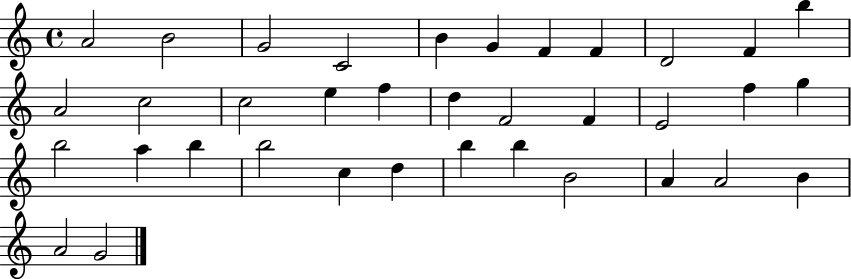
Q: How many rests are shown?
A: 0